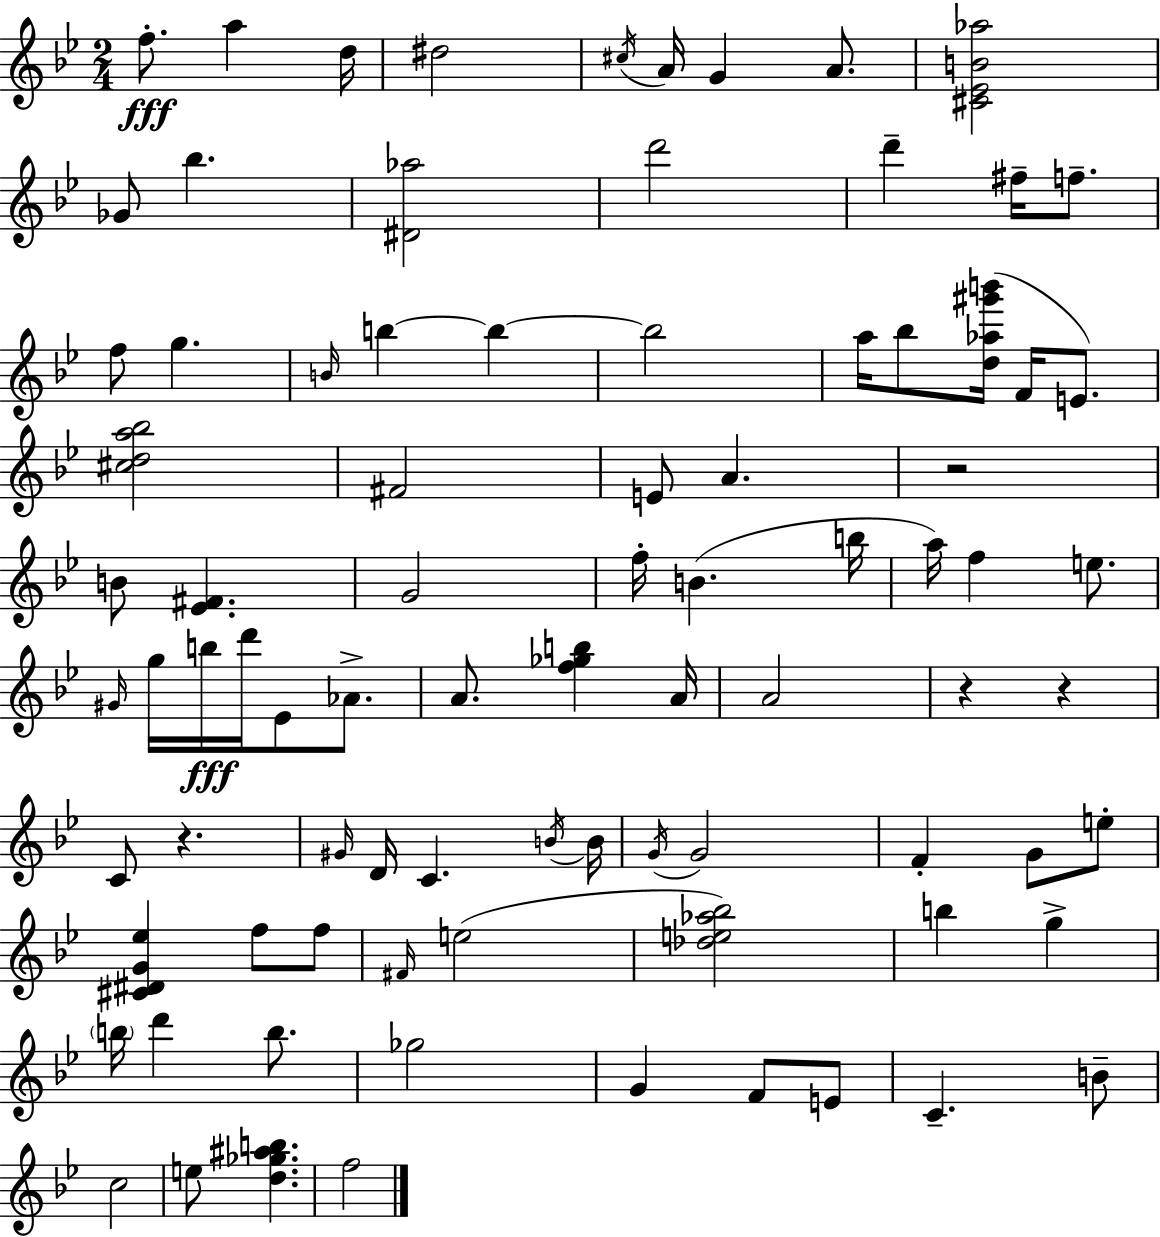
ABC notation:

X:1
T:
M:2/4
L:1/8
K:Gm
!fff!.f3/2 a2 d/2 | ^d4 | {/^c/2} A/2 G2 A3/2 | [^CE=B_a]4 |
_G b3 | [^D_a]4 | d'4 | !tenuto!d'2 !tenuto!^f/2 !tenuto!=f3/2 |
f g3 | {=B/2} =b2- =b2- | =b4 | a/2 b ([d_a^g'=b']/2 F/2 =E3/2) |
[^cdab]4 | ^F4 | =E A3 | z4 |
=B [E^F]3 | G4 | .f/2 (=B3 =b/2 | a/2) f2 =e3/2 |
{^G/2} =g/2 !fff!=b/2 d'/2 E !accent!_A3/2 | A3/2 [f_g=b]2 A/2 | A4 | z2 z2 |
C z3 | {^G/2} D/2 C3 {/=B/2} =B/2 | {/G/2} G4 | .F2 G .=e |
[^C^DGe]2 f f | {^F/2} (=e4 | [_d=e_ab]4) | =b2 !accent!g2 |
=b/2 d'2 =b3/2 | _g4 | G2 F =E | !tenuto!C3 !tenuto!=B |
c4 | =e [d_g^a=b]3 | f4 |]